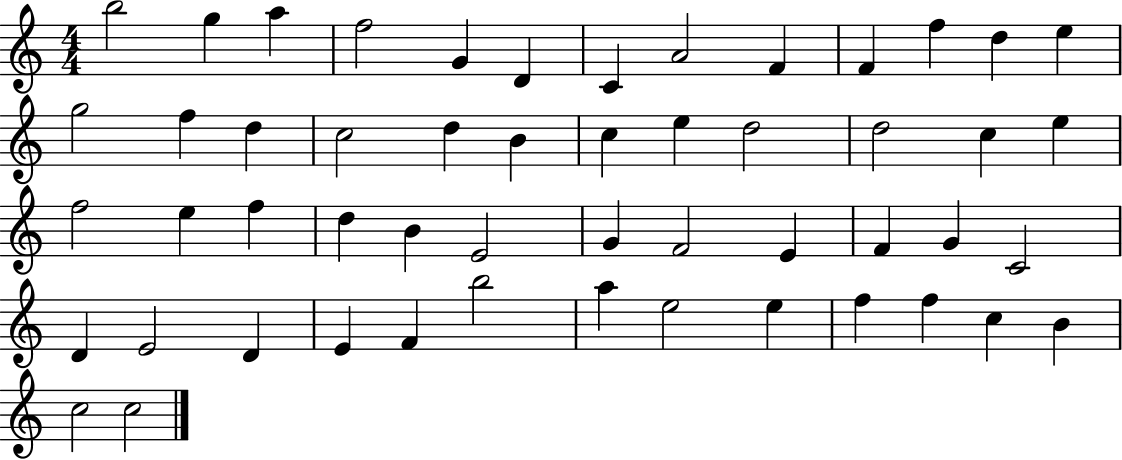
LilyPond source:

{
  \clef treble
  \numericTimeSignature
  \time 4/4
  \key c \major
  b''2 g''4 a''4 | f''2 g'4 d'4 | c'4 a'2 f'4 | f'4 f''4 d''4 e''4 | \break g''2 f''4 d''4 | c''2 d''4 b'4 | c''4 e''4 d''2 | d''2 c''4 e''4 | \break f''2 e''4 f''4 | d''4 b'4 e'2 | g'4 f'2 e'4 | f'4 g'4 c'2 | \break d'4 e'2 d'4 | e'4 f'4 b''2 | a''4 e''2 e''4 | f''4 f''4 c''4 b'4 | \break c''2 c''2 | \bar "|."
}